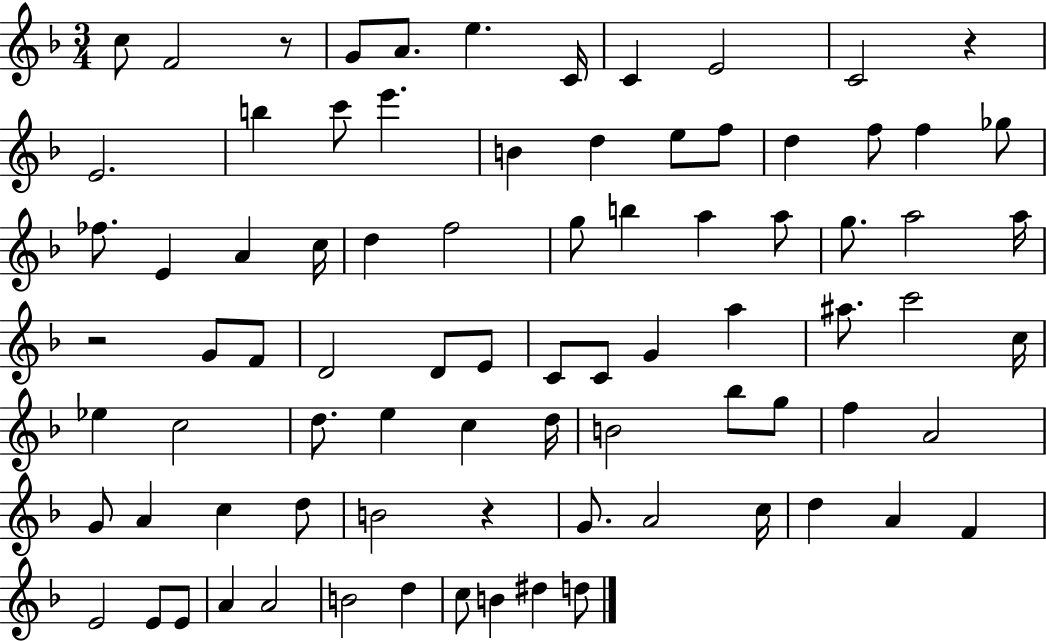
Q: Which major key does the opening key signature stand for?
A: F major